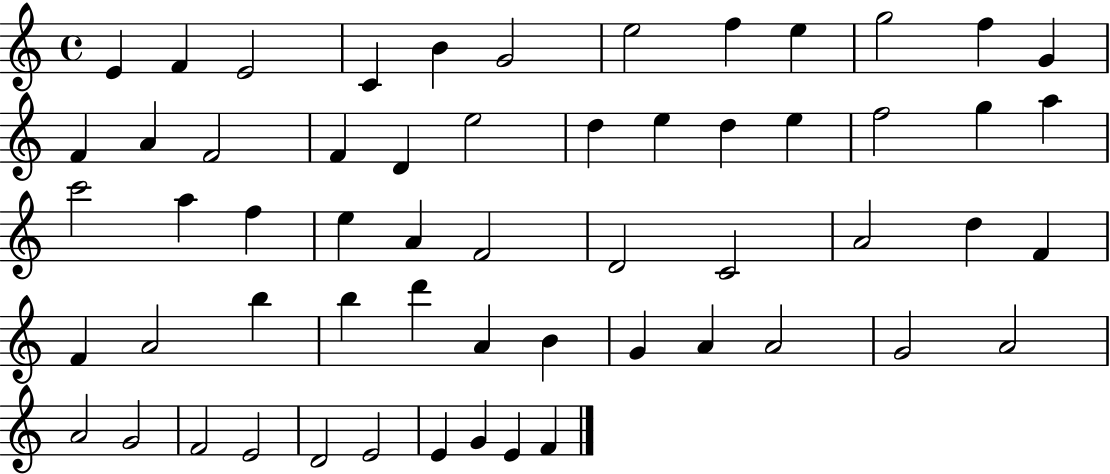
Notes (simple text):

E4/q F4/q E4/h C4/q B4/q G4/h E5/h F5/q E5/q G5/h F5/q G4/q F4/q A4/q F4/h F4/q D4/q E5/h D5/q E5/q D5/q E5/q F5/h G5/q A5/q C6/h A5/q F5/q E5/q A4/q F4/h D4/h C4/h A4/h D5/q F4/q F4/q A4/h B5/q B5/q D6/q A4/q B4/q G4/q A4/q A4/h G4/h A4/h A4/h G4/h F4/h E4/h D4/h E4/h E4/q G4/q E4/q F4/q